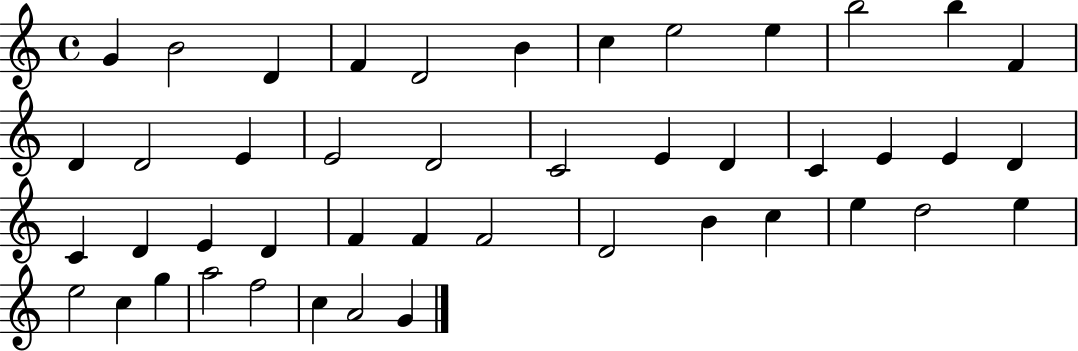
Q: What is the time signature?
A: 4/4